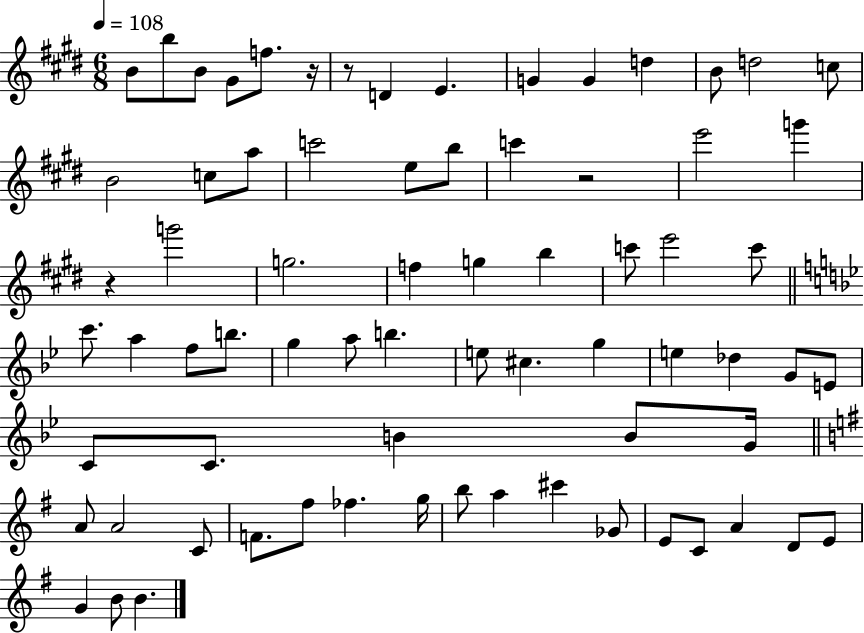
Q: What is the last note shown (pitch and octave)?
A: B4